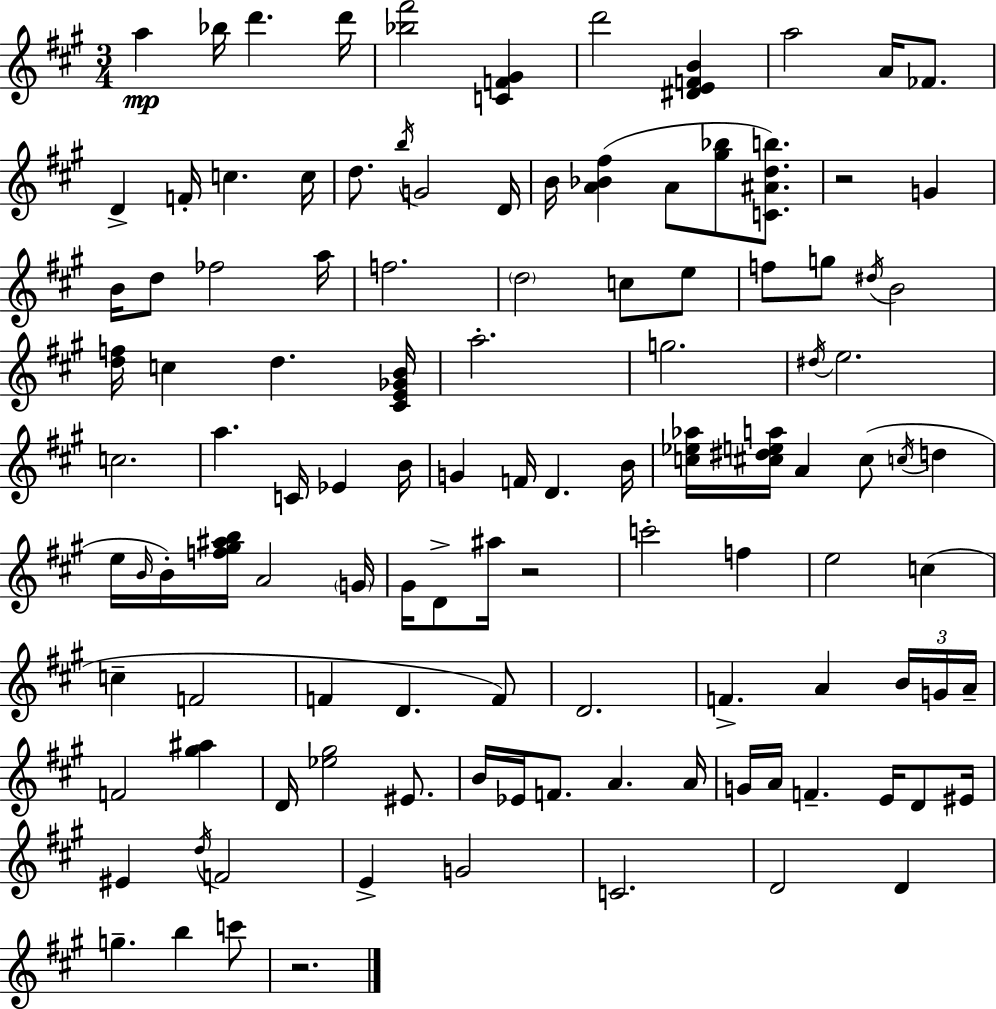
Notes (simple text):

A5/q Bb5/s D6/q. D6/s [Bb5,F#6]/h [C4,F4,G#4]/q D6/h [D#4,E4,F4,B4]/q A5/h A4/s Fb4/e. D4/q F4/s C5/q. C5/s D5/e. {B5/s} G4/h D4/s B4/s [A4,Bb4,F#5]/q A4/e [G#5,Bb5]/e [C4,A#4,D5,B5]/e. R/h G4/q B4/s D5/e Fb5/h A5/s F5/h. D5/h C5/e E5/e F5/e G5/e {D#5/s} B4/h [D5,F5]/s C5/q D5/q. [C#4,E4,Gb4,B4]/s A5/h. G5/h. {D#5/s} E5/h. C5/h. A5/q. C4/s Eb4/q B4/s G4/q F4/s D4/q. B4/s [C5,Eb5,Ab5]/s [C#5,D#5,E5,A5]/s A4/q C#5/e {C5/s} D5/q E5/s {B4/s} B4/s [F5,G#5,A#5,B5]/s A4/h G4/s G#4/s D4/e A#5/s R/h C6/h F5/q E5/h C5/q C5/q F4/h F4/q D4/q. F4/e D4/h. F4/q. A4/q 3(B4/s G4/s A4/s) F4/h [G#5,A#5]/q D4/s [Eb5,G#5]/h E#4/e. B4/s Eb4/s F4/e. A4/q. A4/s G4/s A4/s F4/q. E4/s D4/e E#4/s E#4/q {D5/s} F4/h E4/q G4/h C4/h. D4/h D4/q G5/q. B5/q C6/e R/h.